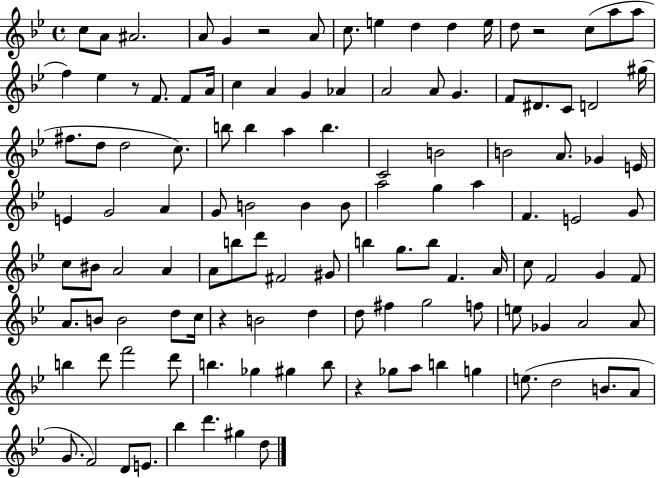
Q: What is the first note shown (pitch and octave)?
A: C5